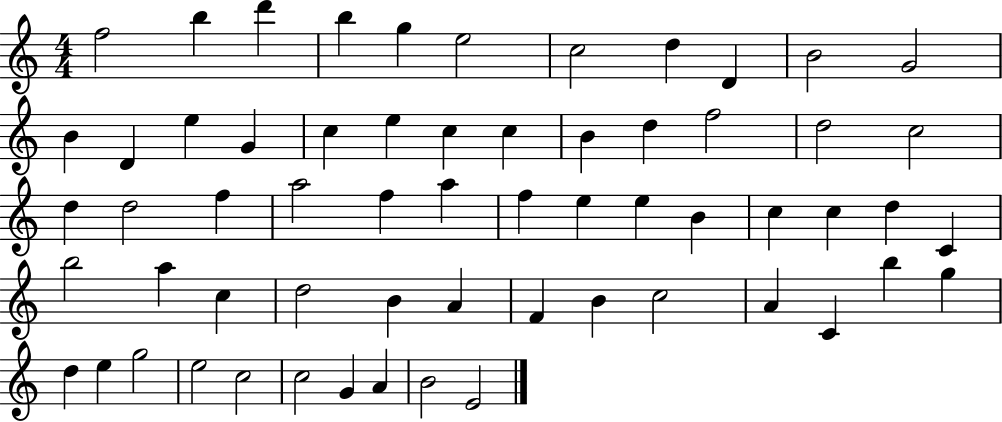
X:1
T:
M:4/4
L:1/8
K:C
f4 b2 d'2 | b2 g2 e4 | c4 d2 D2 | B4 G4 |
B2 D2 e2 G2 | c2 e2 c2 c2 | B2 d2 f4 | d4 c4 |
d2 d4 f2 | a4 f2 a2 | f2 e2 e2 B2 | c2 c2 d2 C2 |
b4 a2 c2 | d4 B2 A2 | F2 B2 c4 | A2 C2 b2 g2 |
d2 e2 g4 | e4 c4 | c4 G2 A2 | B4 E4 |]